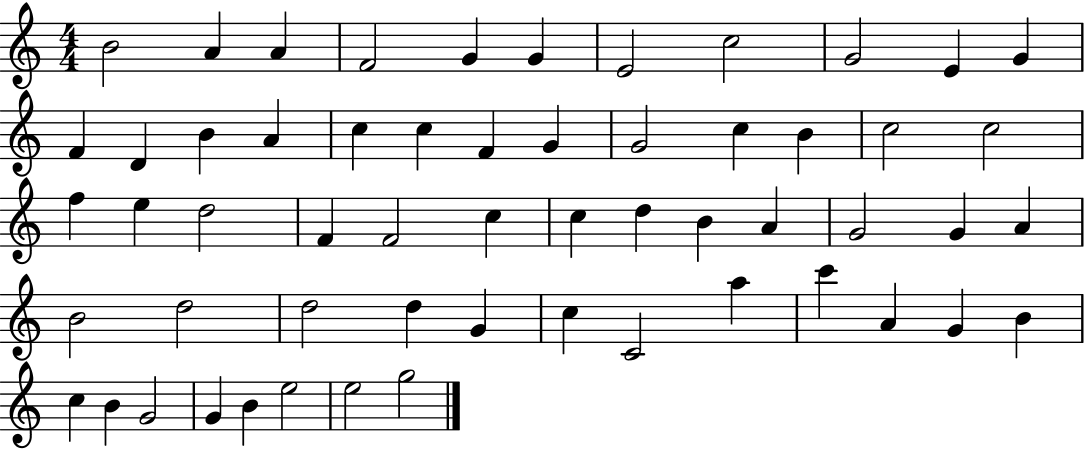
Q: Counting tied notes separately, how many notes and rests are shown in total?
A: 57